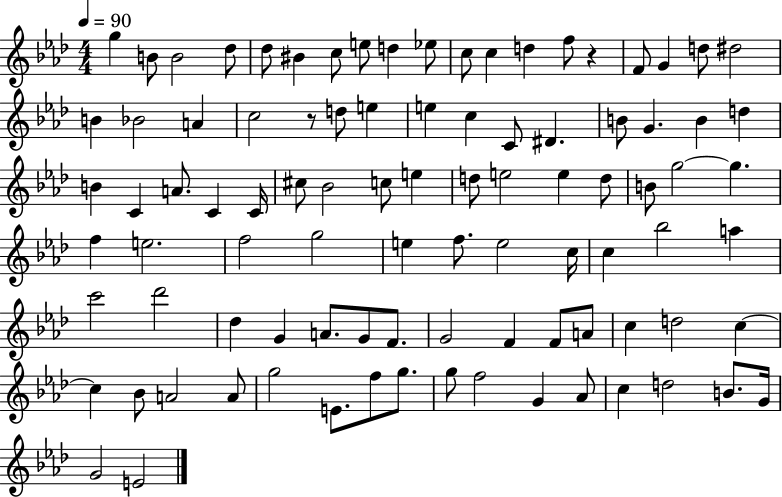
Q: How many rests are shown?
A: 2